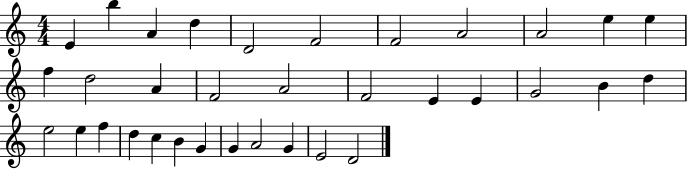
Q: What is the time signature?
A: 4/4